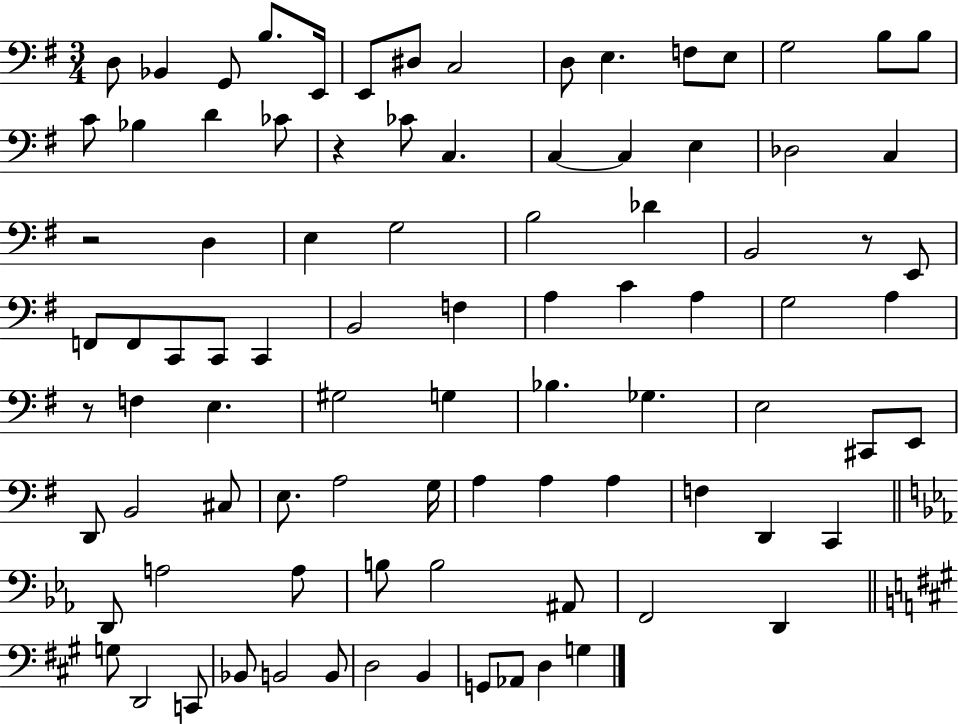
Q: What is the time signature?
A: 3/4